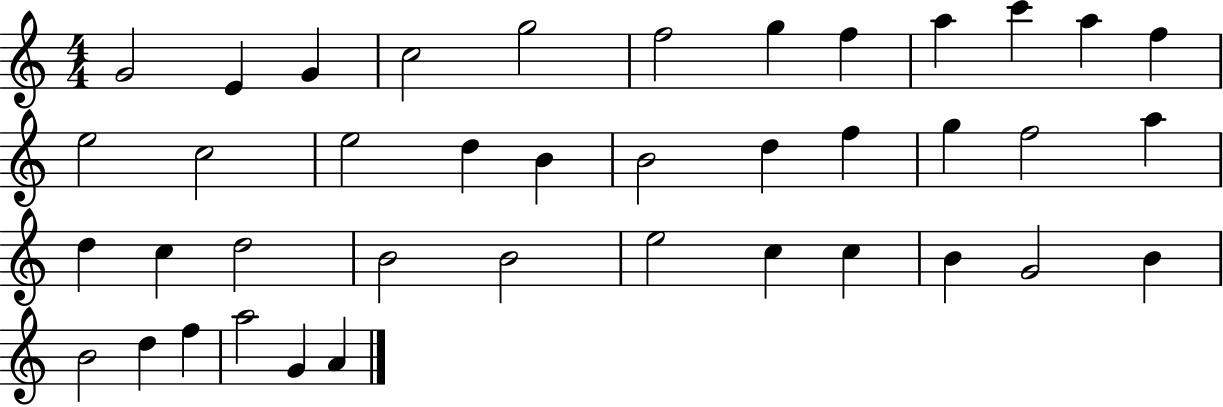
{
  \clef treble
  \numericTimeSignature
  \time 4/4
  \key c \major
  g'2 e'4 g'4 | c''2 g''2 | f''2 g''4 f''4 | a''4 c'''4 a''4 f''4 | \break e''2 c''2 | e''2 d''4 b'4 | b'2 d''4 f''4 | g''4 f''2 a''4 | \break d''4 c''4 d''2 | b'2 b'2 | e''2 c''4 c''4 | b'4 g'2 b'4 | \break b'2 d''4 f''4 | a''2 g'4 a'4 | \bar "|."
}